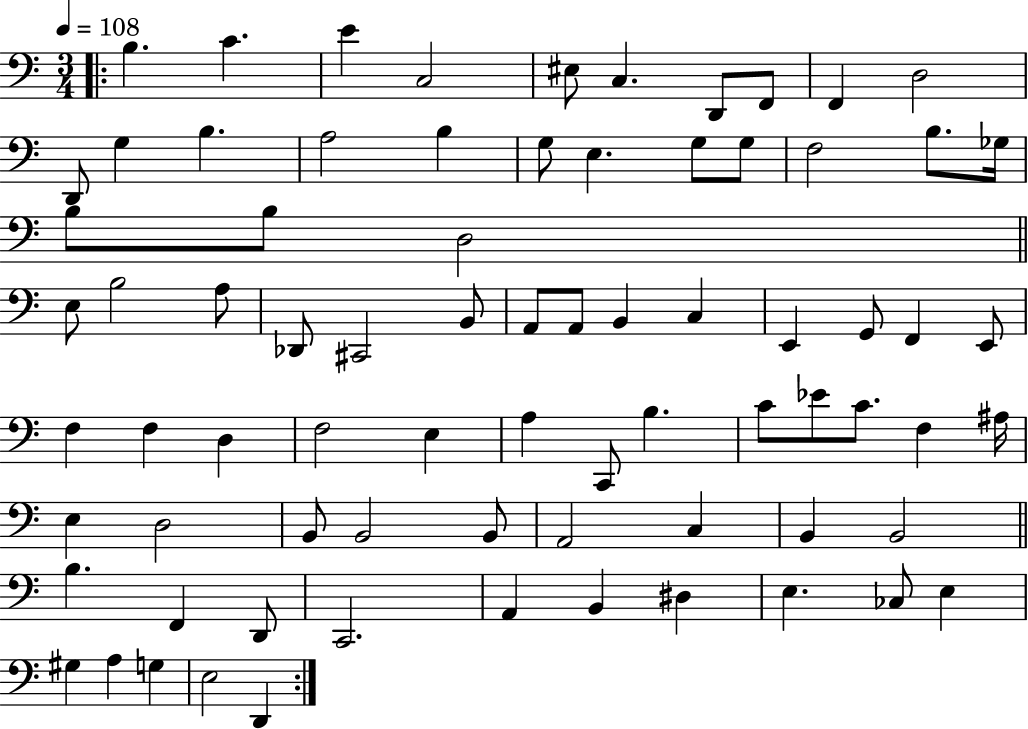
{
  \clef bass
  \numericTimeSignature
  \time 3/4
  \key c \major
  \tempo 4 = 108
  \repeat volta 2 { \bar ".|:" b4. c'4. | e'4 c2 | eis8 c4. d,8 f,8 | f,4 d2 | \break d,8 g4 b4. | a2 b4 | g8 e4. g8 g8 | f2 b8. ges16 | \break b8 b8 d2 | \bar "||" \break \key c \major e8 b2 a8 | des,8 cis,2 b,8 | a,8 a,8 b,4 c4 | e,4 g,8 f,4 e,8 | \break f4 f4 d4 | f2 e4 | a4 c,8 b4. | c'8 ees'8 c'8. f4 ais16 | \break e4 d2 | b,8 b,2 b,8 | a,2 c4 | b,4 b,2 | \break \bar "||" \break \key c \major b4. f,4 d,8 | c,2. | a,4 b,4 dis4 | e4. ces8 e4 | \break gis4 a4 g4 | e2 d,4 | }
}